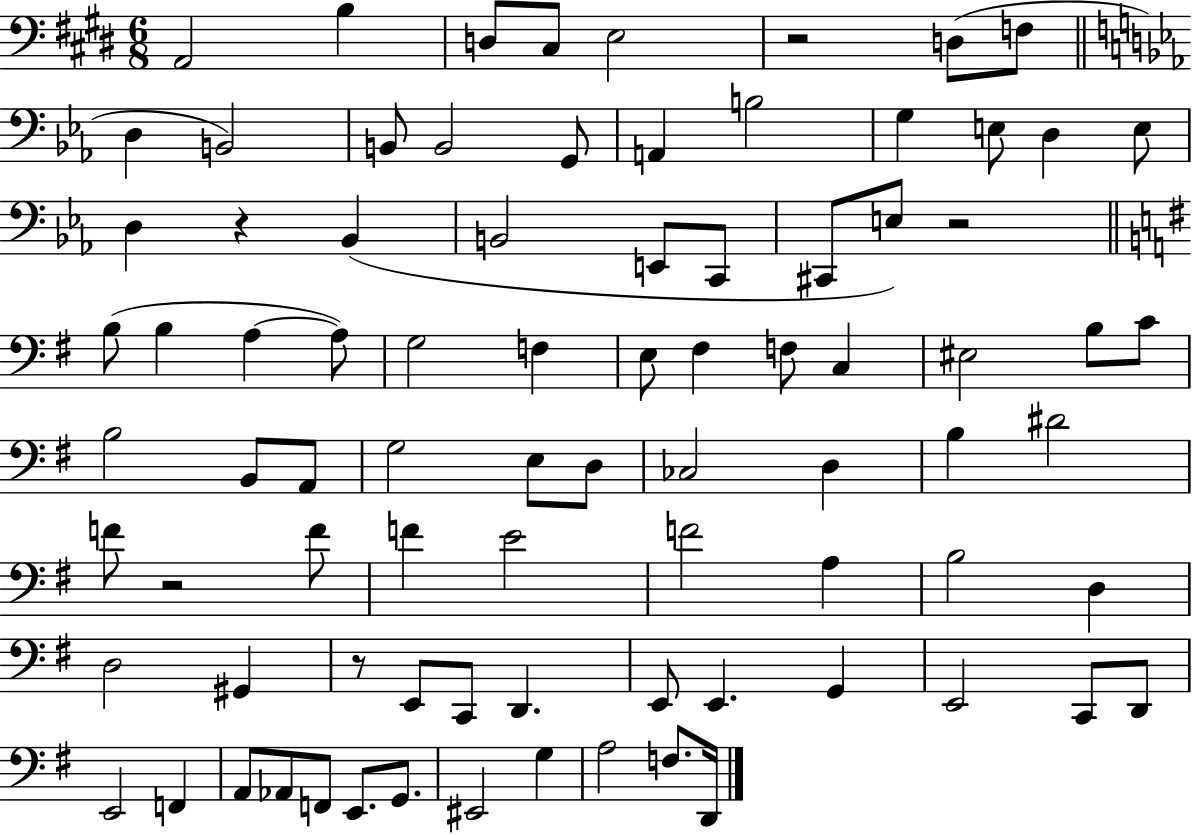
X:1
T:
M:6/8
L:1/8
K:E clef=bass
A,,4 B,2 | =D, C, E,4 | z4 (=D, =F, ||
K:Cm clef=bass
D,2 =B,,4) | =B,, =B,,4 G,, | =A,,2 =B,4 | G,2 =E, D,2 =E, |
D,2 z2 (B,,2 | =B,,4 =E,, C,, | ^C,, =E,) z4 ||
K:Em clef=bass
(B, B,2 A,2- A,) | G,4 =F,2 | E, F,2 =F, C,2 | ^E,4 B, C |
B,4 B,, A,, | G,4 E, D, | _C,4 D,2 | B,2 ^D4 |
=F z4 =F | =F2 E4 | =F4 A,2 | B,4 D,2 |
D,4 ^G,,2 | z E,, C,, D,,3 | E,, E,,3 G,,2 | E,,4 C,, D,, |
E,,4 =F,,2 | A,, _A,, =F,, E,,3/2 G,,3/2 | ^E,,4 G,2 | A,4 =F,3/2 D,,/2 |]